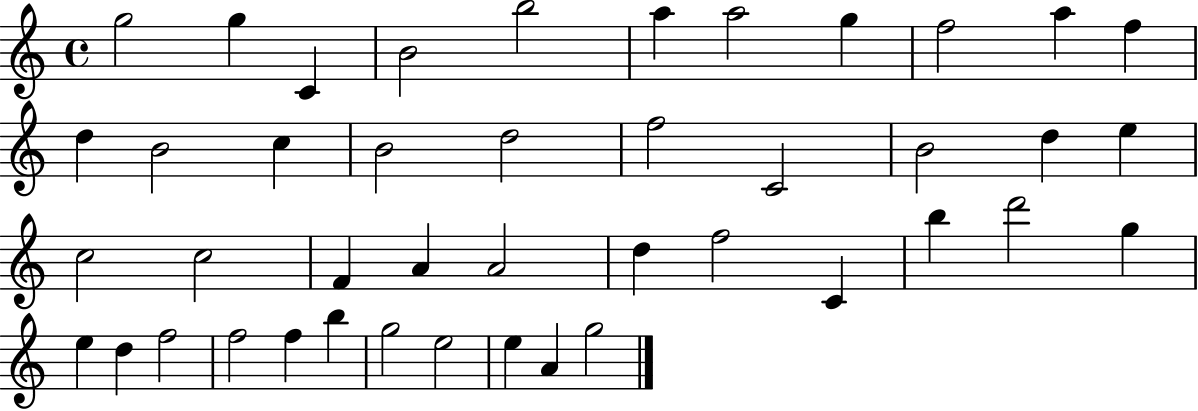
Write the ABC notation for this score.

X:1
T:
M:C
L:1/8
K:C
g4 g2 C2 | B4 b4 | a2 a4 g2 | f4 a2 f2 |
d2 B4 c2 | B4 d4 | f4 C4 | B4 d2 e2 |
c4 c4 | F2 A2 A4 | d2 f4 C2 | b2 d'4 g2 |
e2 d2 f4 | f4 f2 b2 | g4 e4 | e2 A2 g4 |]